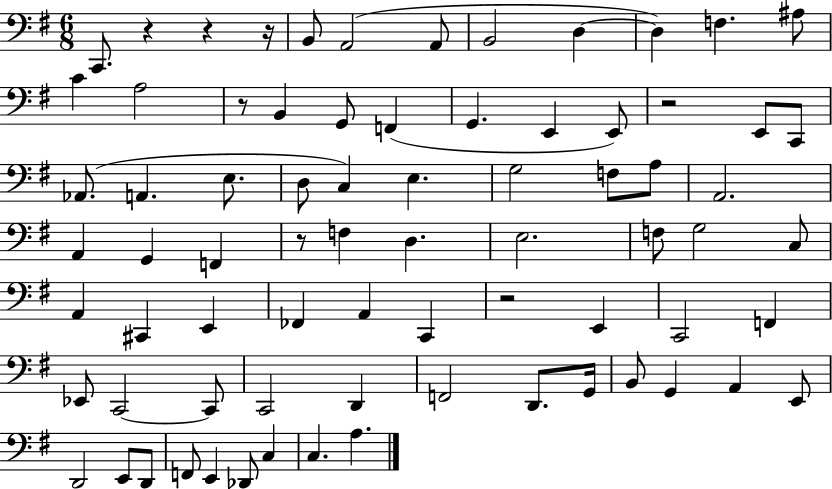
C2/e. R/q R/q R/s B2/e A2/h A2/e B2/h D3/q D3/q F3/q. A#3/e C4/q A3/h R/e B2/q G2/e F2/q G2/q. E2/q E2/e R/h E2/e C2/e Ab2/e. A2/q. E3/e. D3/e C3/q E3/q. G3/h F3/e A3/e A2/h. A2/q G2/q F2/q R/e F3/q D3/q. E3/h. F3/e G3/h C3/e A2/q C#2/q E2/q Fb2/q A2/q C2/q R/h E2/q C2/h F2/q Eb2/e C2/h C2/e C2/h D2/q F2/h D2/e. G2/s B2/e G2/q A2/q E2/e D2/h E2/e D2/e F2/e E2/q Db2/e C3/q C3/q. A3/q.